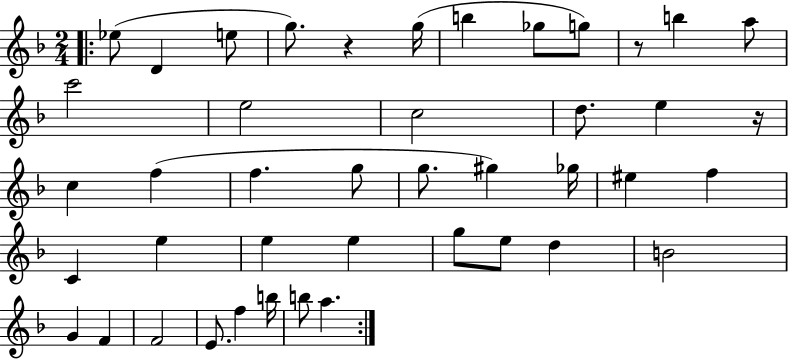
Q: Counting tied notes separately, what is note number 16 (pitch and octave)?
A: C5